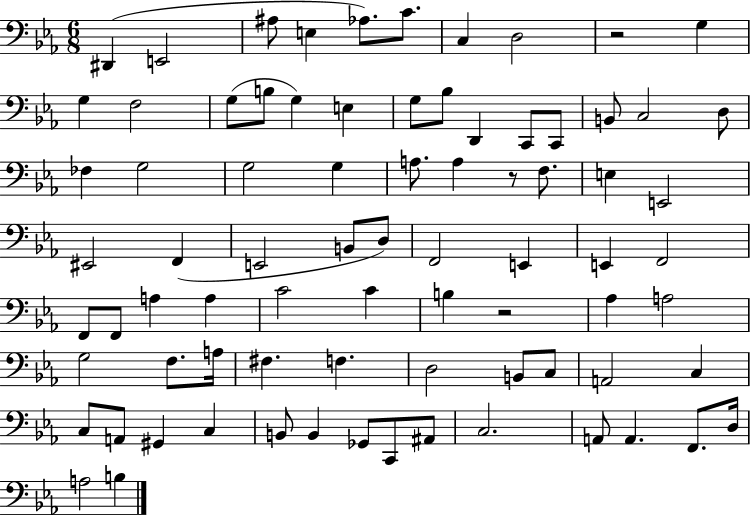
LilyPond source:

{
  \clef bass
  \numericTimeSignature
  \time 6/8
  \key ees \major
  dis,4( e,2 | ais8 e4 aes8.) c'8. | c4 d2 | r2 g4 | \break g4 f2 | g8( b8 g4) e4 | g8 bes8 d,4 c,8 c,8 | b,8 c2 d8 | \break fes4 g2 | g2 g4 | a8. a4 r8 f8. | e4 e,2 | \break eis,2 f,4( | e,2 b,8 d8) | f,2 e,4 | e,4 f,2 | \break f,8 f,8 a4 a4 | c'2 c'4 | b4 r2 | aes4 a2 | \break g2 f8. a16 | fis4. f4. | d2 b,8 c8 | a,2 c4 | \break c8 a,8 gis,4 c4 | b,8 b,4 ges,8 c,8 ais,8 | c2. | a,8 a,4. f,8. d16 | \break a2 b4 | \bar "|."
}